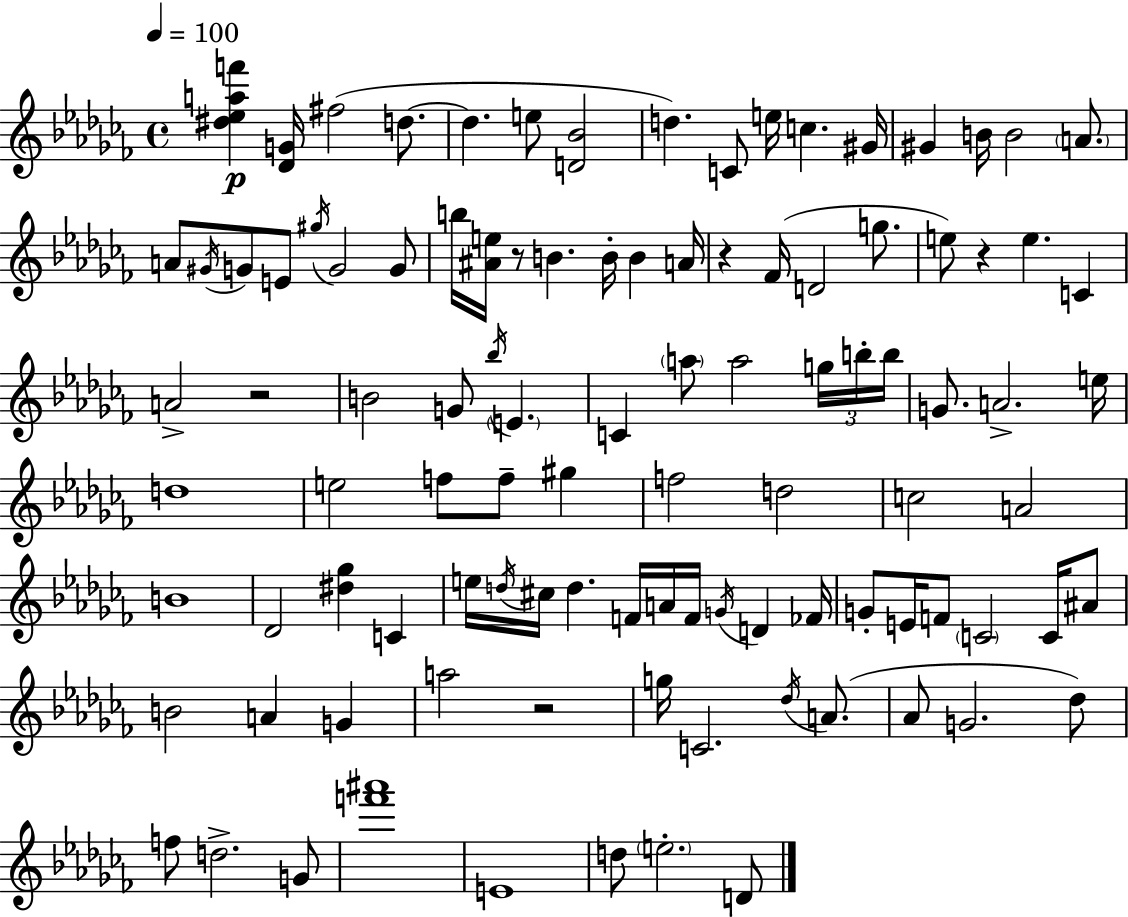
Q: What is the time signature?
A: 4/4